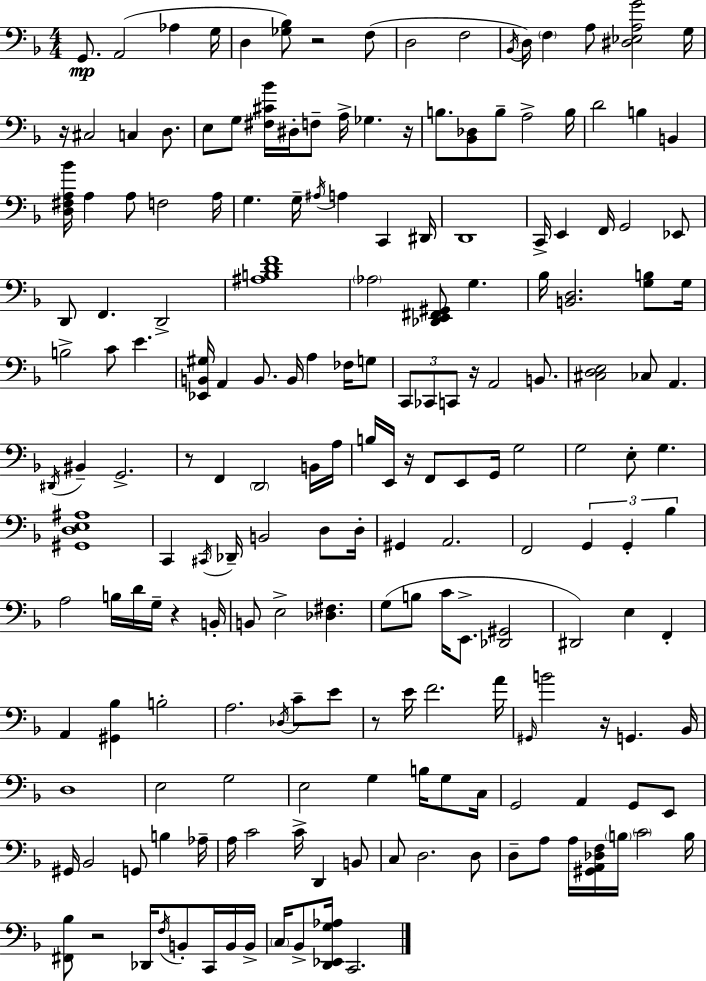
G2/e. A2/h Ab3/q G3/s D3/q [Gb3,Bb3]/e R/h F3/e D3/h F3/h {Bb2/s} D3/s F3/q A3/e [D#3,Eb3,A3,G4]/h G3/s R/s C#3/h C3/q D3/e. E3/e G3/e [F#3,C#4,Bb4]/s D#3/s F3/e A3/s Gb3/q. R/s B3/e. [Bb2,Db3]/e B3/e A3/h B3/s D4/h B3/q B2/q [D3,F#3,A3,Bb4]/s A3/q A3/e F3/h A3/s G3/q. G3/s {A#3/s} A3/q C2/q D#2/s D2/w C2/s E2/q F2/s G2/h Eb2/e D2/e F2/q. D2/h [A#3,B3,D4,F4]/w Ab3/h [Db2,E2,F#2,G#2]/e G3/q. Bb3/s [B2,D3]/h. [G3,B3]/e G3/s B3/h C4/e E4/q. [Eb2,B2,G#3]/s A2/q B2/e. B2/s A3/q Fb3/s G3/e 3(C2/e Cb2/e C2/e) R/s A2/h B2/e. [C#3,D3,E3]/h Cb3/e A2/q. {D#2/s} B#2/q G2/h. R/e F2/q D2/h B2/s A3/s B3/s E2/s R/s F2/e E2/e G2/s G3/h G3/h E3/e G3/q. [G#2,D3,E3,A#3]/w C2/q {C#2/s} Db2/s B2/h D3/e D3/s G#2/q A2/h. F2/h 3(G2/q G2/q Bb3/q) A3/h B3/s D4/s G3/s R/q B2/s B2/e E3/h [Db3,F#3]/q. G3/e B3/e C4/s E2/e. [Db2,G#2]/h D#2/h E3/q F2/q A2/q [G#2,Bb3]/q B3/h A3/h. {Db3/s} C4/e E4/e R/e E4/s F4/h. A4/s {G#2/s} B4/h R/s G2/q. Bb2/s D3/w E3/h G3/h E3/h G3/q B3/s G3/e C3/s G2/h A2/q G2/e E2/e G#2/s Bb2/h G2/e B3/q Ab3/s A3/s C4/h C4/s D2/q B2/e C3/e D3/h. D3/e D3/e A3/e A3/s [G#2,A2,Db3,F3]/s B3/s C4/h B3/s [F#2,Bb3]/e R/h Db2/s {F3/s} B2/e C2/s B2/s B2/s C3/s Bb2/e [D2,Eb2,G3,Ab3]/s C2/h.